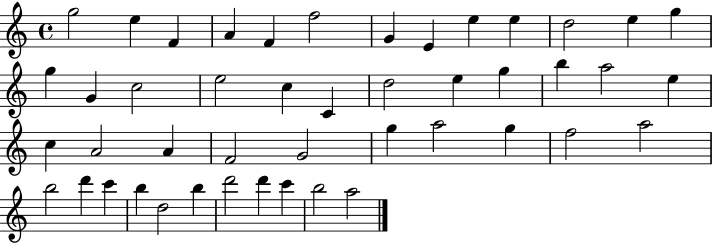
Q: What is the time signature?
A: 4/4